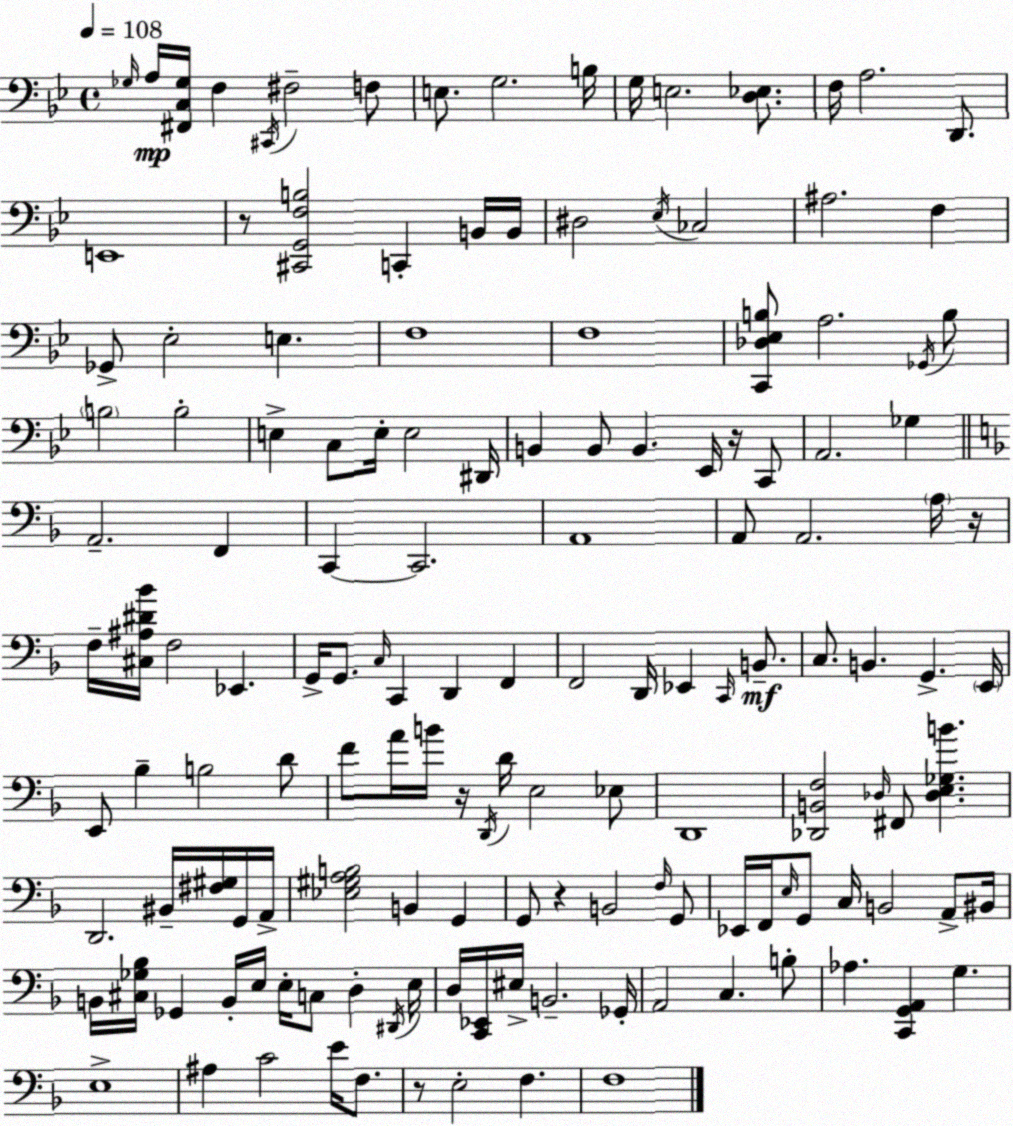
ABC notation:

X:1
T:
M:C
L:1/8
Q:1/4=108
K:Bb clef=bass
{_G,/2} !mp!A,/2 [^F,,C,_G,]/2 =F,2 {/^C,,/2} !tenuto!^F,4 =F, | =E,3/2 G,6 =B,/2 | G,/2 =E,6 [D,_E,]3/2 | F,/2 A,6 D,,3/2 |
=E,,8 | z [^C,,G,,F,=B,]4 .=C,,2 =B,,/2 =B,,/2 | ^D,4 {/E,/2} _C,4 | ^A,6 F,2 |
!accent!_G,, .E,4 =E,3 | F,8 | F,8 | [C,,_D,E,=B,] A,6 {/_G,,/2} =B, |
=B,4 .=B,4 | !accent!=E,2 C, .=E,/2 =E,4 ^D,,/2 | =B,,2 =B,, =B,,3 E,,/2 z/2 C,, | A,,6 _G,2 ||
K:F clef=bass
!tenuto!A,,6 F,,2 | C,,2- C,,6 | A,,8 | A,, A,,6 A,/2 z/2 |
!tenuto!F,/2 [^C,^A,^DB]/2 F,4 _E,,3 | !accent!G,,/2 G,,3/2 {C,/2} C,,2 D,,2 F,,2 | F,,4 D,,/2 _E,,2 {C,,/2} !mf!!tenuto!=B,,3/2 | C,3/2 =B,,3 !accent!G,,3 E,,/2 |
E,, !tenuto!B,2 =B,4 D | F A/2 =B/2 z/2 {/D,,/2} D/2 E,4 _E, | D,,8 | [_D,,=B,,F,]4 {_D,/2} ^F,, [_D,E,_G,=B]3 |
D,,6 !tenuto!^B,,/2 [^F,^G,]/2 =G,,/2 !accent!A,,/2 | [_E,^G,A,=B,]4 =B,,2 =G,,2 | G,, z2 =B,,4 {F,/2} G,, | _E,,/2 F,,/2 {=E,/2} G,, C,/2 =B,,4 !accent!A,, ^B,,/2 |
=B,,/2 [^C,_G,_B,]/2 _G,,2 .=B,,/2 E,/2 .E,/2 =C, .D,2 {/^D,,/2} E,/2 | D,/2 [C,,_E,,]/2 !accent!^E,/2 !tenuto!=B,,6 ._G,,/2 | A,,4 C,3 .=B, | _A,3 [C,,G,,=A,,]2 G,3 |
!accent!E,8 | ^A,2 C4 E/2 F,3/2 | z .E,4 F,3 | F,8 |]